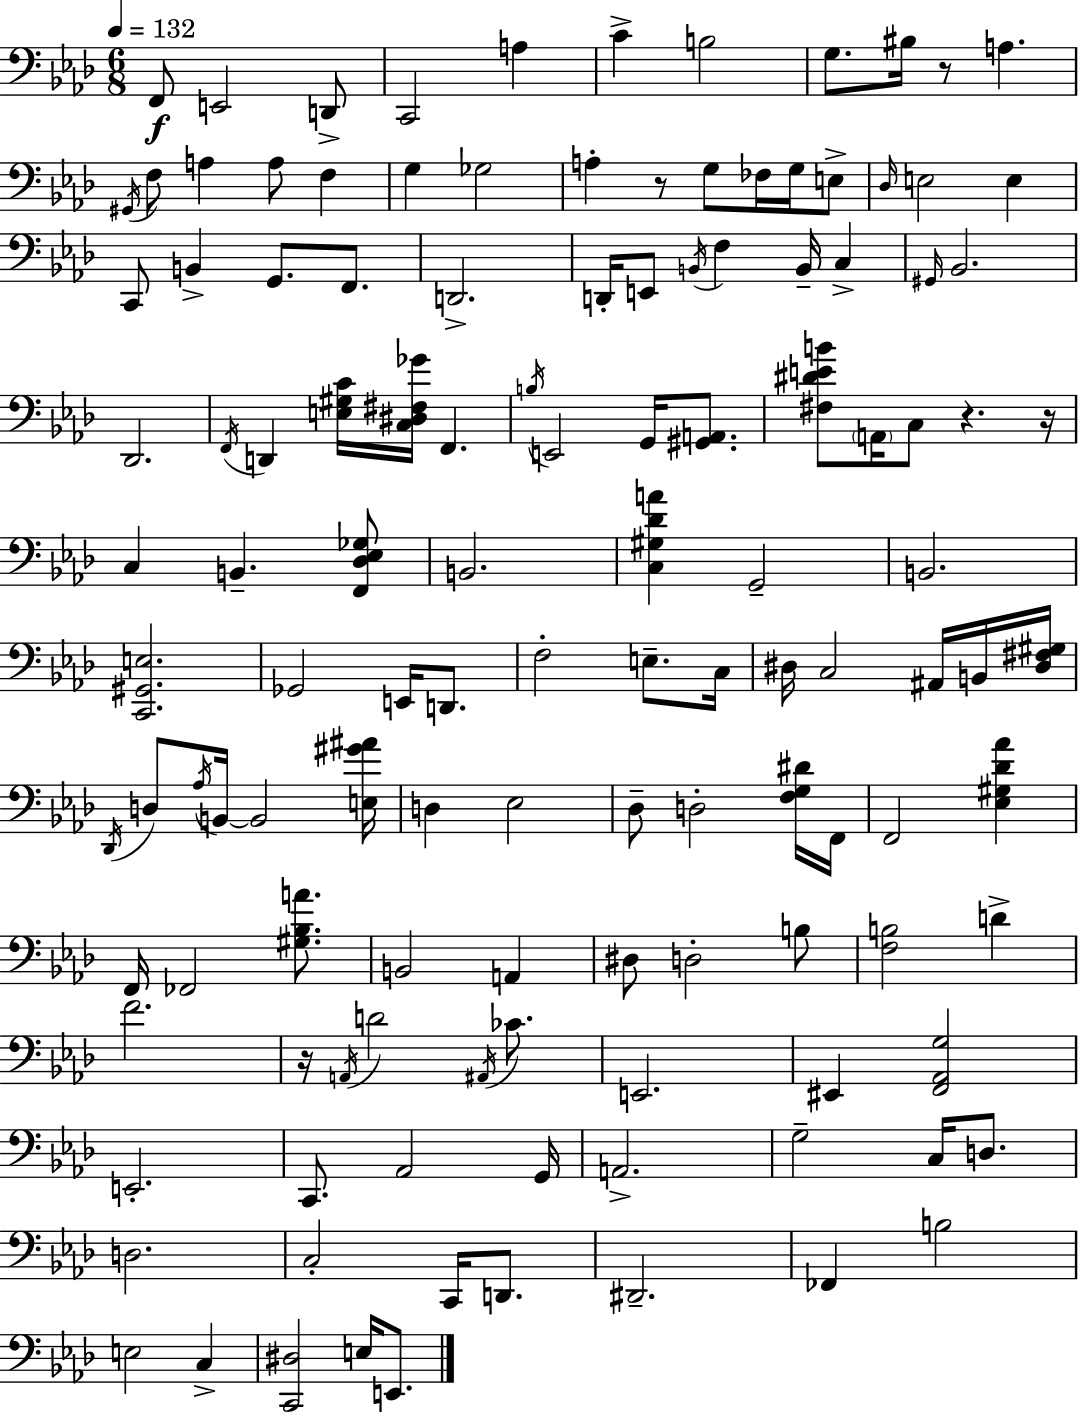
F2/e E2/h D2/e C2/h A3/q C4/q B3/h G3/e. B#3/s R/e A3/q. {G#2/s} F3/e A3/q A3/e F3/q G3/q Gb3/h A3/q R/e G3/e Fb3/s G3/s E3/e {Db3/s} E3/h E3/q C2/e B2/q G2/e. F2/e. D2/h. D2/s E2/e {B2/s} F3/q B2/s C3/q {G#2/s} Bb2/h. Db2/h. {F2/s} D2/q [E3,G#3,C4]/s [C3,D#3,F#3,Gb4]/s F2/q. {B3/s} E2/h G2/s [G#2,A2]/e. [F#3,D#4,E4,B4]/e A2/s C3/e R/q. R/s C3/q B2/q. [F2,Db3,Eb3,Gb3]/e B2/h. [C3,G#3,Db4,A4]/q G2/h B2/h. [C2,G#2,E3]/h. Gb2/h E2/s D2/e. F3/h E3/e. C3/s D#3/s C3/h A#2/s B2/s [D#3,F#3,G#3]/s {Db2/s} D3/e {Ab3/s} B2/s B2/h [E3,G#4,A#4]/s D3/q Eb3/h Db3/e D3/h [F3,G3,D#4]/s F2/s F2/h [Eb3,G#3,Db4,Ab4]/q F2/s Fb2/h [G#3,Bb3,A4]/e. B2/h A2/q D#3/e D3/h B3/e [F3,B3]/h D4/q F4/h. R/s {A2/s} D4/h {A#2/s} Cb4/e. E2/h. E#2/q [F2,Ab2,G3]/h E2/h. C2/e. Ab2/h G2/s A2/h. G3/h C3/s D3/e. D3/h. C3/h C2/s D2/e. D#2/h. Fb2/q B3/h E3/h C3/q [C2,D#3]/h E3/s E2/e.